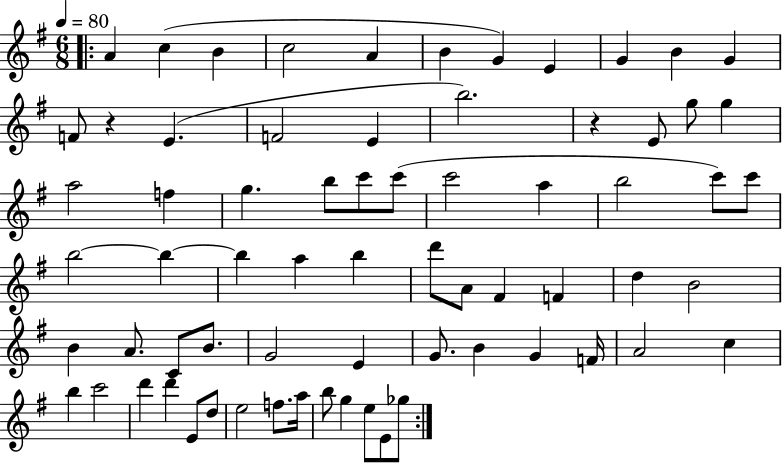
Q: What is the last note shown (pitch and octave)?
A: Gb5